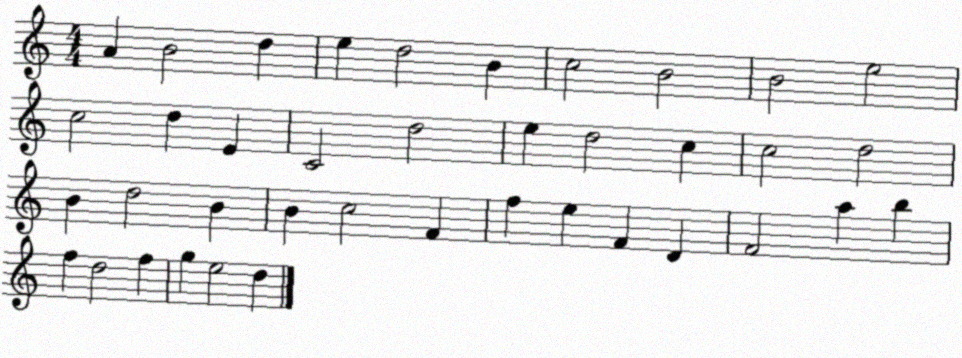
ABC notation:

X:1
T:
M:4/4
L:1/8
K:C
A2 B4 d2 | e2 d4 B2 | c4 B4 | B4 e4 |
c4 d2 E2 | C4 d4 | e2 d4 c2 | c4 d4 |
B2 d4 B2 | B2 c4 F2 | f2 e2 F2 D2 | F4 a2 b2 |
f2 d4 f2 | g2 e4 d2 |]